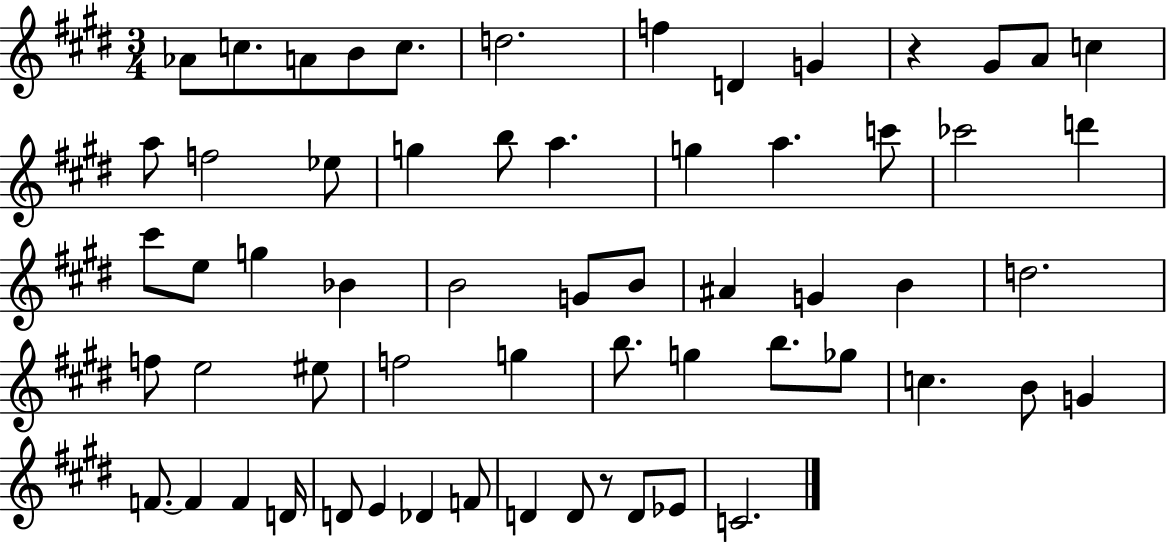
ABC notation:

X:1
T:
M:3/4
L:1/8
K:E
_A =c3/2 =A B =c3/2 | =d6 | =f2 =D2 =G2 | z2 G A =c2 |
a =f4 _e | =g2 b a3 | =g2 a3 =c' | _c'4 =d'2 |
c' e =g2 _B2 | B4 =G B | ^A2 =G2 B2 | =d6 |
=f e4 ^e | =f4 =g2 | b3/2 =g2 b3/2 _g | =c3 B =G2 |
=F3/2- =F2 =F2 =D/2 | =D E2 _D2 =F | =D2 =D z =D _E | =C6 |]